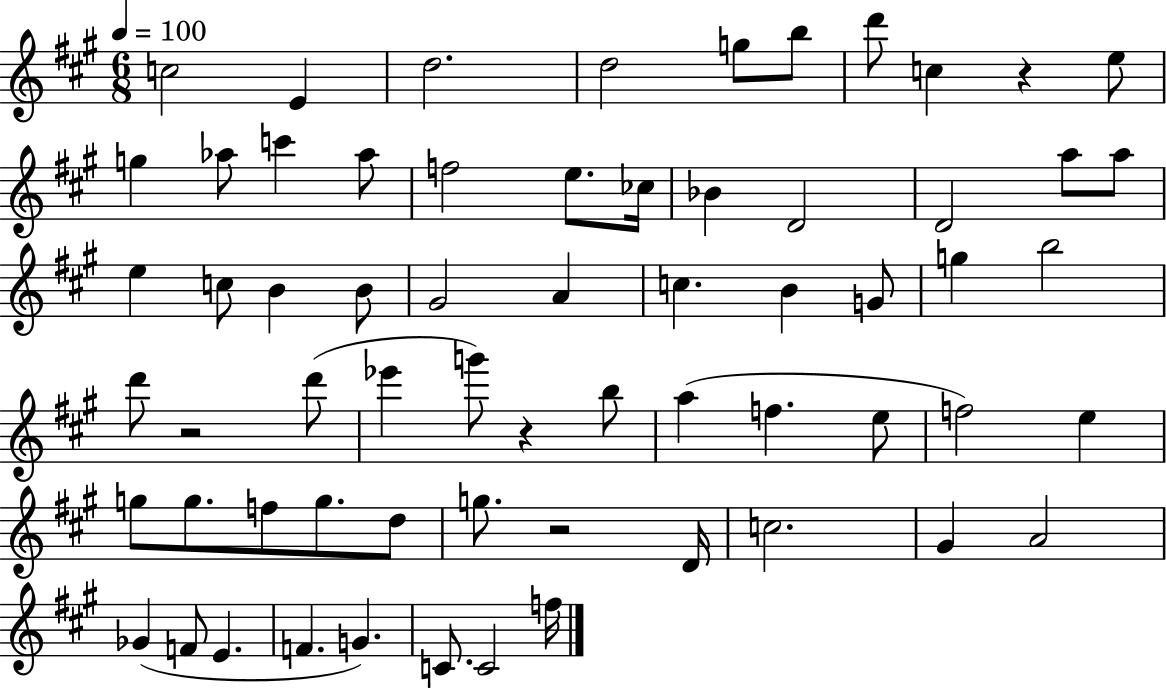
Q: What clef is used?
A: treble